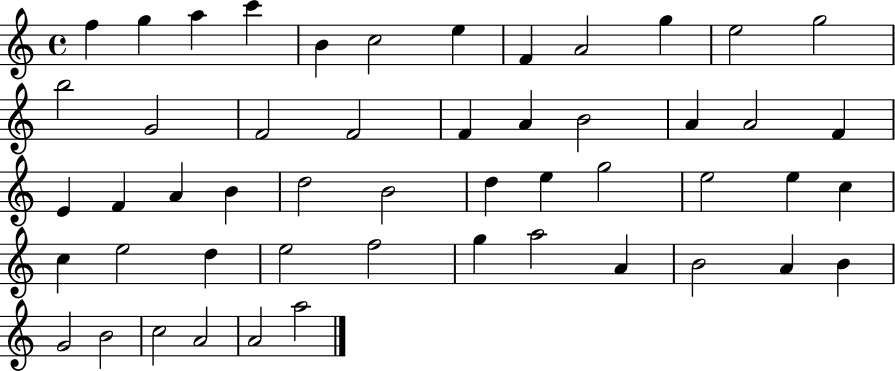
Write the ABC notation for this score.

X:1
T:
M:C
L:1/8
K:C
f2 g2 a2 c'2 | B2 c4 e2 | F2 A4 g2 | e4 g4 |
b4 G4 | F4 F4 | F2 A2 B4 | A2 A4 F2 |
E2 F2 A2 B2 | d4 B4 | d2 e2 g4 | e4 e2 c2 |
c2 e4 d2 | e4 f4 | g2 a4 A2 | B4 A2 B2 |
G4 B4 | c4 A4 | A4 a4 |]